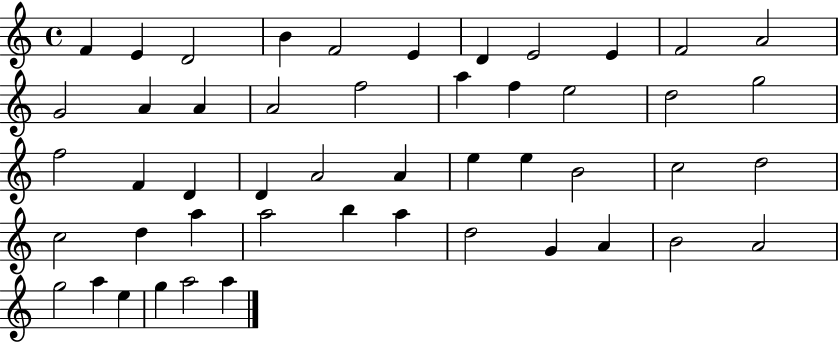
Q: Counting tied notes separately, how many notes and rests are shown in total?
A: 49